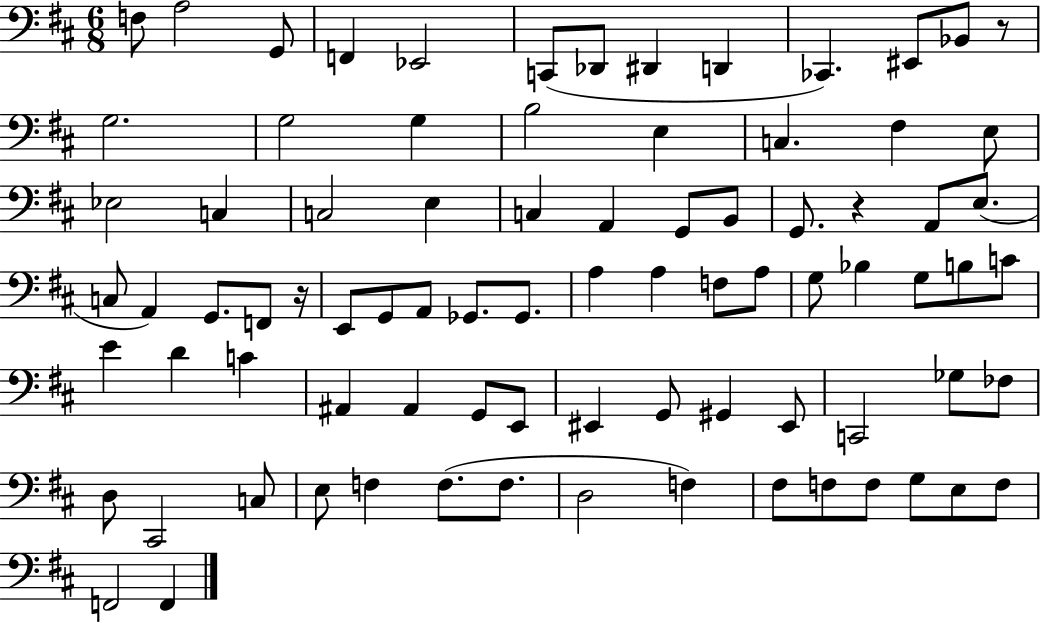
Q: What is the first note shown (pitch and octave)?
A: F3